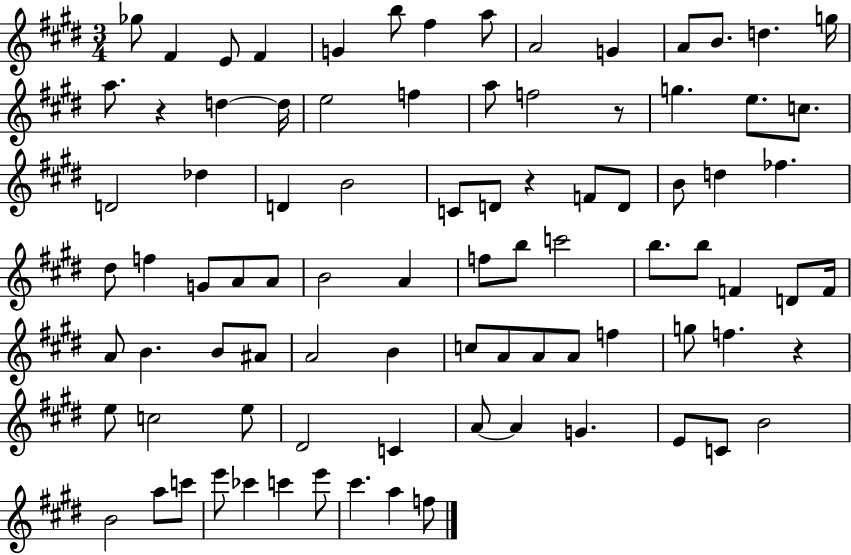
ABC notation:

X:1
T:
M:3/4
L:1/8
K:E
_g F2 E F2 | =G2 b f2 a | A4 =G2 | A B3/2 =d3 =g/2 |
a3/2 z2 =d2- =d/2 | e4 =f2 | a =f4 z | =g3 e3/2 =c3/2 |
=D4 _d2 | =D2 B4 | =C =D z2 =F =D | B =d2 _f3 |
d =f2 =G A A | B4 A2 | =f b =c'4 | b3/2 b =F2 =D =F/2 |
A B3 B ^A | A4 B2 | =c A A A =f2 | =g =f3 z2 |
e =c4 e | D4 =C2 | A- A2 =G3 | E =C B4 |
B4 a =c' | e' _c'2 =c'2 e' | c'3 a2 =f |]